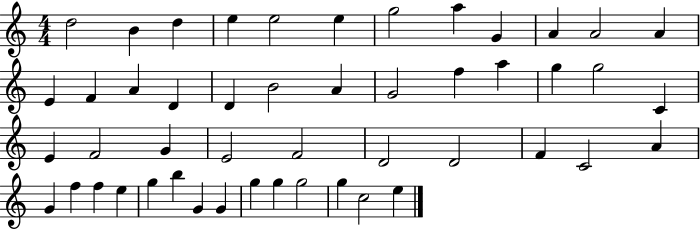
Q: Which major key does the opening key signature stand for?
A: C major